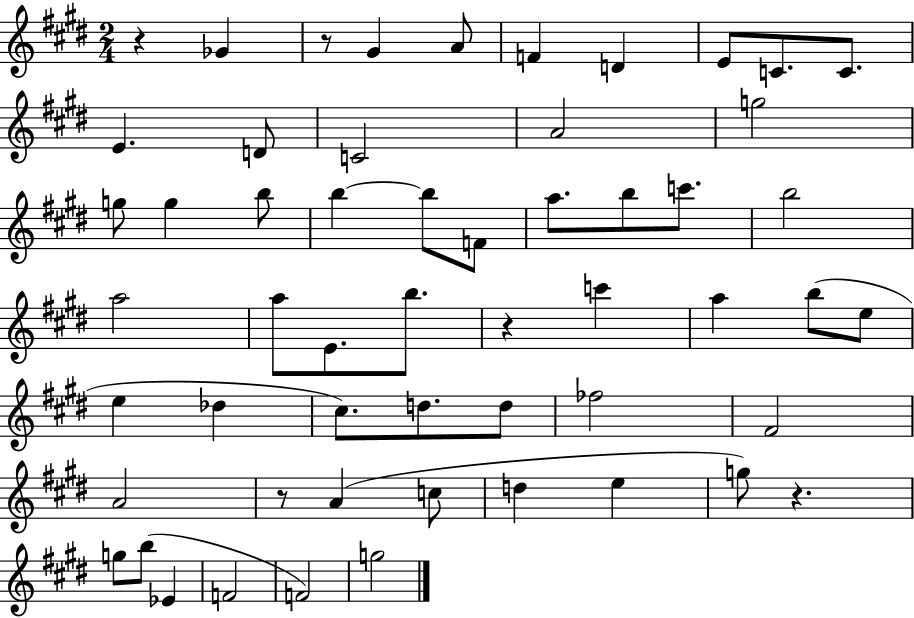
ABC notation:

X:1
T:
M:2/4
L:1/8
K:E
z2 _G2 | z G2 A | =F2 =D2 | E =C3/2 =C3/2 |
E3 =D | =C4 | A4 | =g4 |
=g =g2 b | b2- b =F | a3/2 b =c'3/2 | b4 |
a4 | a E3/2 b3/2 | z2 =c'2 | a2 (b e |
e2 _d2 | c3/2) =d3/2 =d | _f4 | F4 |
A4 | z (A2 =c | =d2 e2 | =g) z3 |
=g (b _E2 | =F4 | =F4) | =g4 |]